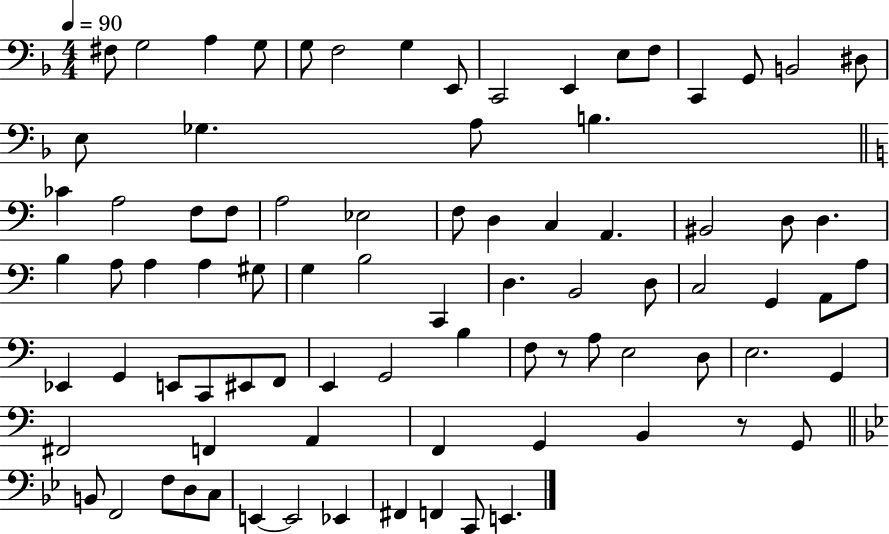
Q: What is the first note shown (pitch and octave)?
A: F#3